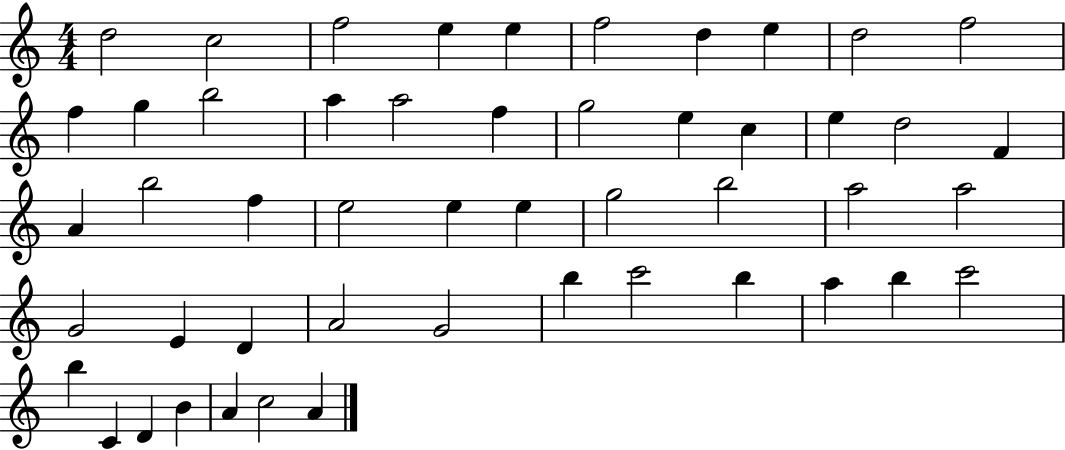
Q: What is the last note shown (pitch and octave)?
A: A4